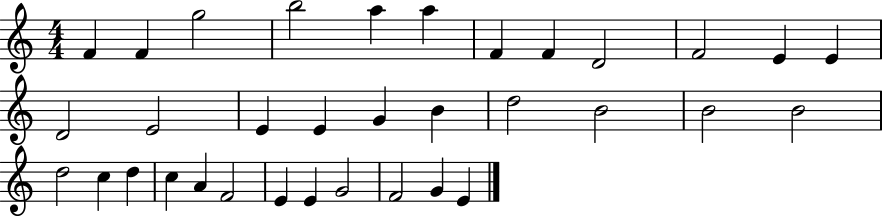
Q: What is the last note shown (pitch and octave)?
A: E4